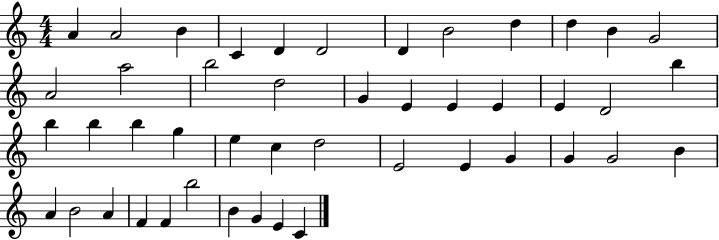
A4/q A4/h B4/q C4/q D4/q D4/h D4/q B4/h D5/q D5/q B4/q G4/h A4/h A5/h B5/h D5/h G4/q E4/q E4/q E4/q E4/q D4/h B5/q B5/q B5/q B5/q G5/q E5/q C5/q D5/h E4/h E4/q G4/q G4/q G4/h B4/q A4/q B4/h A4/q F4/q F4/q B5/h B4/q G4/q E4/q C4/q